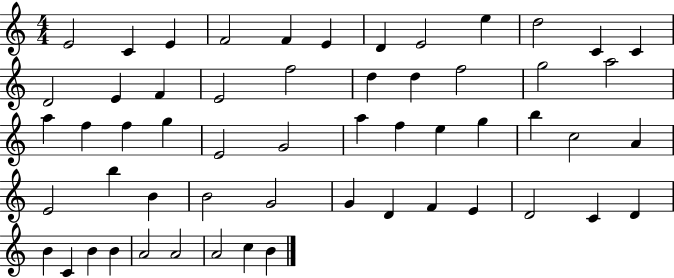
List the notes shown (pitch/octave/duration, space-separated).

E4/h C4/q E4/q F4/h F4/q E4/q D4/q E4/h E5/q D5/h C4/q C4/q D4/h E4/q F4/q E4/h F5/h D5/q D5/q F5/h G5/h A5/h A5/q F5/q F5/q G5/q E4/h G4/h A5/q F5/q E5/q G5/q B5/q C5/h A4/q E4/h B5/q B4/q B4/h G4/h G4/q D4/q F4/q E4/q D4/h C4/q D4/q B4/q C4/q B4/q B4/q A4/h A4/h A4/h C5/q B4/q